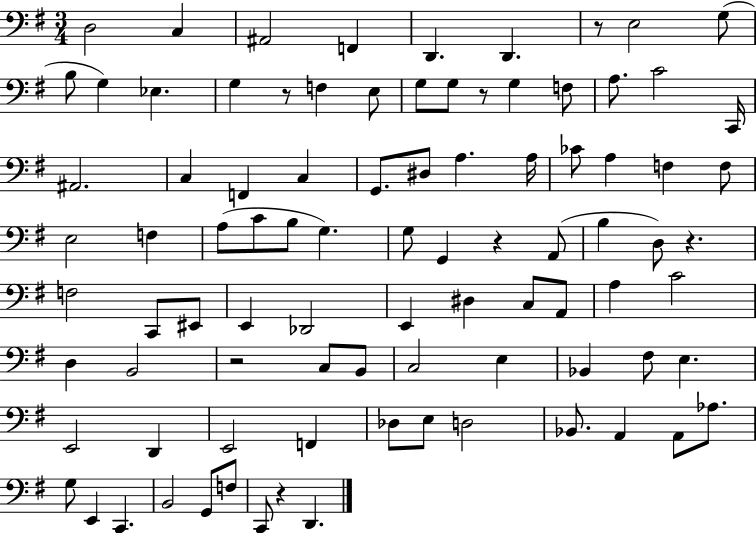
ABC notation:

X:1
T:
M:3/4
L:1/8
K:G clef=bass
D,4 C,2 | ^A,,4 =F,,2 | D,,3 D,,3 | z E,4 (G, |
B, G,2) _E,3 | G,2 z =F,2 E, | G, G, z G,2 =F, | A,3/2 C4 C,,/2 |
^A,,6 | C,2 =F,,2 C,2 | G,,3/2 ^D, A,3 A,/2 | _C A,2 =F,2 =F, |
E,4 =F,2 | (A, C B, G,3) | G, G,,2 z2 (A,, | B,2 D,) z3 |
=F,4 C,, ^E,, | E,,2 _D,,4 | E,,2 ^D,2 C, A,, | A,2 C4 |
D,2 B,,4 | z4 C, B,, | C,4 E,2 | _B,,2 F, E,3 |
E,,4 D,,2 | E,,4 =F,,2 | _D, E, =D,4 | _B,,3/2 A,,2 A,, _A,3/2 |
G, E,,2 C,,3 | B,,4 G,, =F, | C,, z2 D,,3 |]